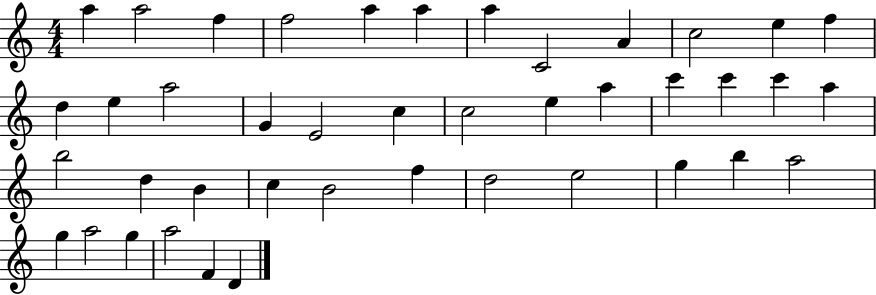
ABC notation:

X:1
T:
M:4/4
L:1/8
K:C
a2 a4 f2 | f4 a2 a2 | a2 C4 A2 | c4 e2 f2 |
d2 e2 a4 | G2 E4 c2 | c4 e2 a2 | c'2 c'2 c'2 a2 |
b4 d2 B2 | c2 B4 f2 | d4 e4 | g2 b2 a4 |
g2 a4 g2 | a4 F2 D2 |]